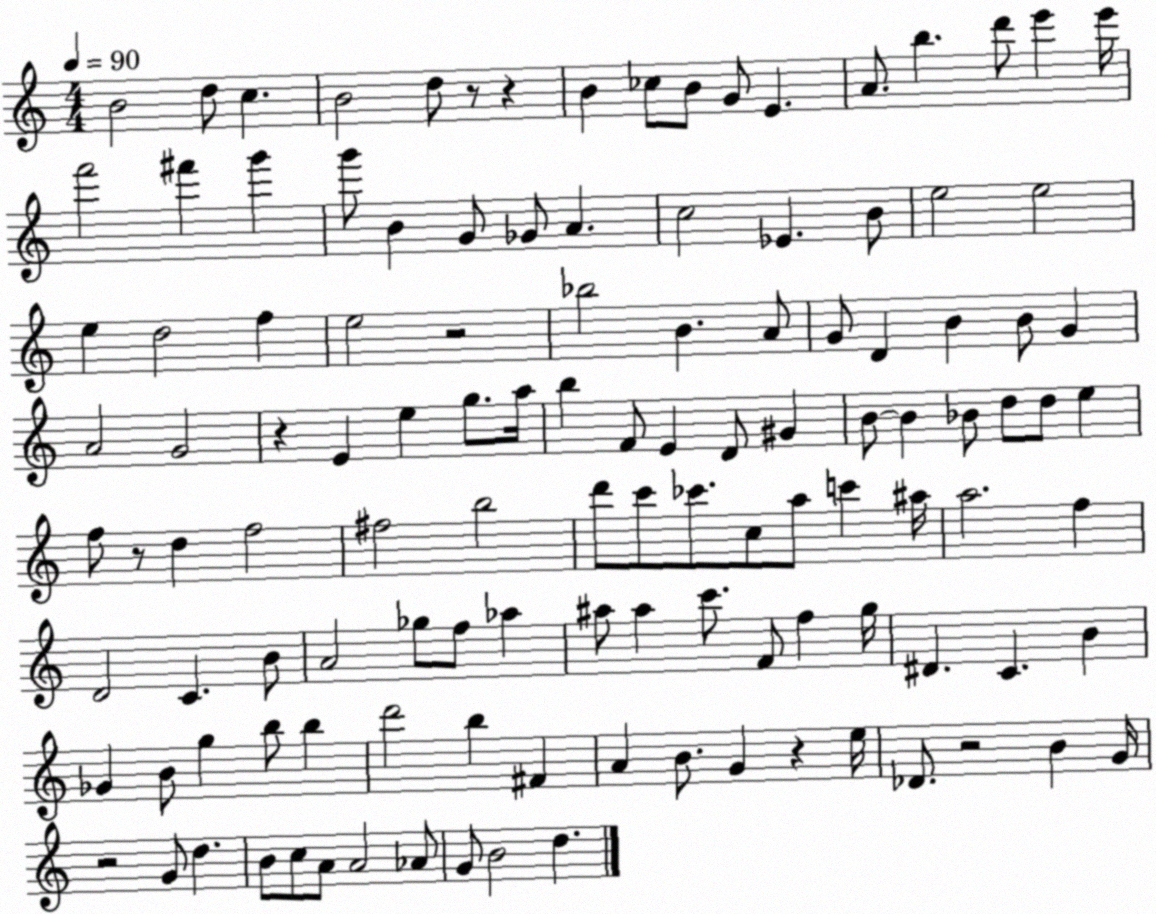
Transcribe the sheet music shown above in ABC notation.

X:1
T:
M:4/4
L:1/8
Q:1/4=90
K:C
B4 d c3 | B4 d z z2 | B2 _c B G E3 | A3/2 b3 d' e'2 e'/2 |
f'4 ^f'2 g'2 | g' B2 G _G A3 | c4 _E3 B | e4 e4 |
e2 d4 f2 | e4 z4 | _b4 =B3 A | G D2 B2 B G2 |
A4 G4 | z2 E2 e2 g3/2 a/2 | b2 F E2 D ^G2 | B- B2 _B d d e2 |
f z d2 f4 | ^f4 b4 | d' c' _c'3/2 =c a =c'2 ^a/2 | a6 f2 |
D4 C3 B | A4 _g f _a2 | ^a ^a2 c'3/2 F f2 g/2 | ^D3 C3 B2 |
_G2 B =g2 b b2 | d'4 b2 ^F2 | A2 B3/2 G2 z2 e/2 | _D3/2 z4 B2 G/2 |
z4 G d3 | B c A A4 _A | G B4 d3 |]